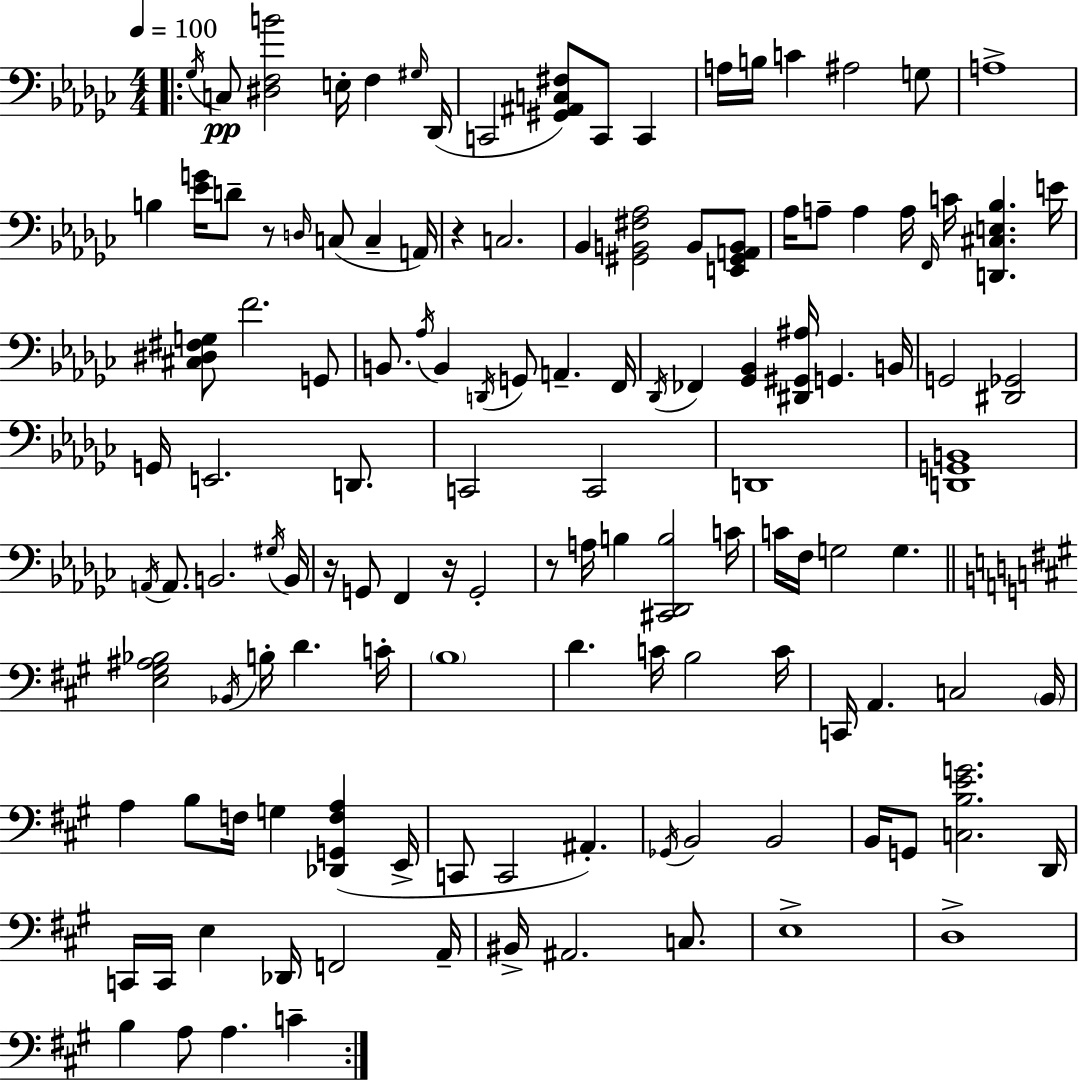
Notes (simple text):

{Gb3/s} C3/e [D#3,F3,B4]/h E3/s F3/q {G#3/s} Db2/s C2/h [G#2,A#2,C3,F#3]/e C2/e C2/q A3/s B3/s C4/q A#3/h G3/e A3/w B3/q [Eb4,G4]/s D4/e R/e {D3/s} C3/e C3/q A2/s R/q C3/h. Bb2/q [G#2,B2,F#3,Ab3]/h B2/e [E2,G#2,A2,B2]/e Ab3/s A3/e A3/q A3/s {F2/s} C4/s [D2,C#3,E3,Bb3]/q. E4/s [C#3,D#3,F#3,G3]/e F4/h. G2/e B2/e. {Ab3/s} B2/q {D2/s} G2/e A2/q. F2/s {Db2/s} Fb2/q [Gb2,Bb2]/q [D#2,G#2,A#3]/s G2/q. B2/s G2/h [D#2,Gb2]/h G2/s E2/h. D2/e. C2/h C2/h D2/w [D2,G2,B2]/w {A2/s} A2/e. B2/h. {G#3/s} B2/s R/s G2/e F2/q R/s G2/h R/e A3/s B3/q [C#2,Db2,B3]/h C4/s C4/s F3/s G3/h G3/q. [E3,G#3,A#3,Bb3]/h {Bb2/s} B3/s D4/q. C4/s B3/w D4/q. C4/s B3/h C4/s C2/s A2/q. C3/h B2/s A3/q B3/e F3/s G3/q [Db2,G2,F3,A3]/q E2/s C2/e C2/h A#2/q. {Gb2/s} B2/h B2/h B2/s G2/e [C3,B3,E4,G4]/h. D2/s C2/s C2/s E3/q Db2/s F2/h A2/s B#2/s A#2/h. C3/e. E3/w D3/w B3/q A3/e A3/q. C4/q